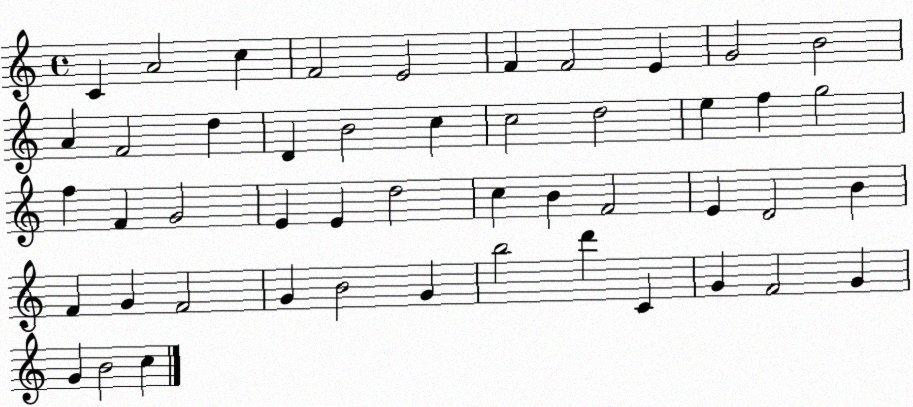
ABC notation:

X:1
T:
M:C
L:1/8
K:C
C2 A4 c2 | F4 E4 | F2 F4 E2 | G4 B4 |
A2 F4 d2 | D2 B4 c2 | c4 d4 | e2 f2 g4 |
f2 F2 G4 | E2 E2 d4 | c2 B2 F4 | E2 D4 B2 |
F2 G2 F4 | G2 B4 G2 | b4 d'2 C2 | G2 F4 G2 |
G2 B4 c2 |]